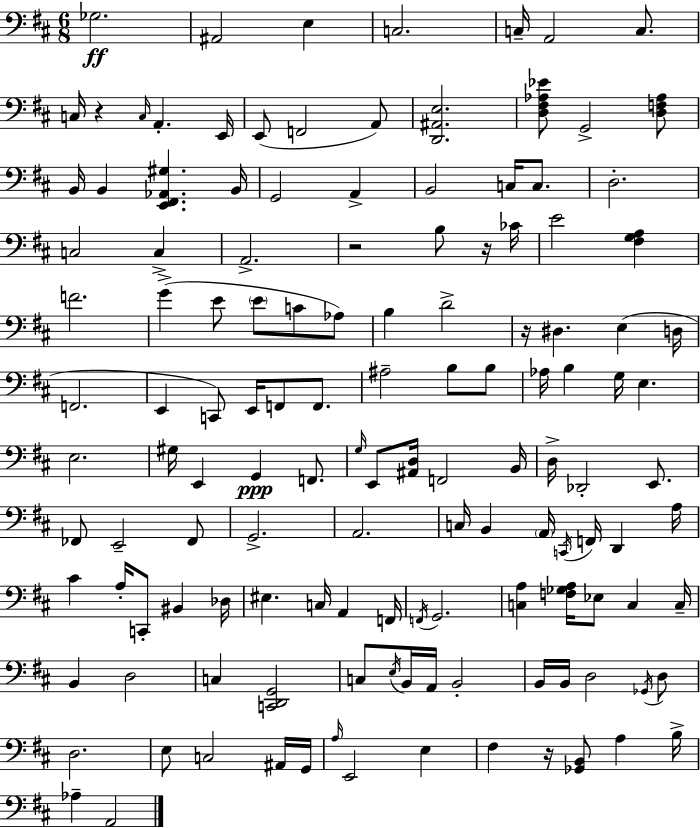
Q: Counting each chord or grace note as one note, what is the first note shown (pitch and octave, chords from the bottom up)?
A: Gb3